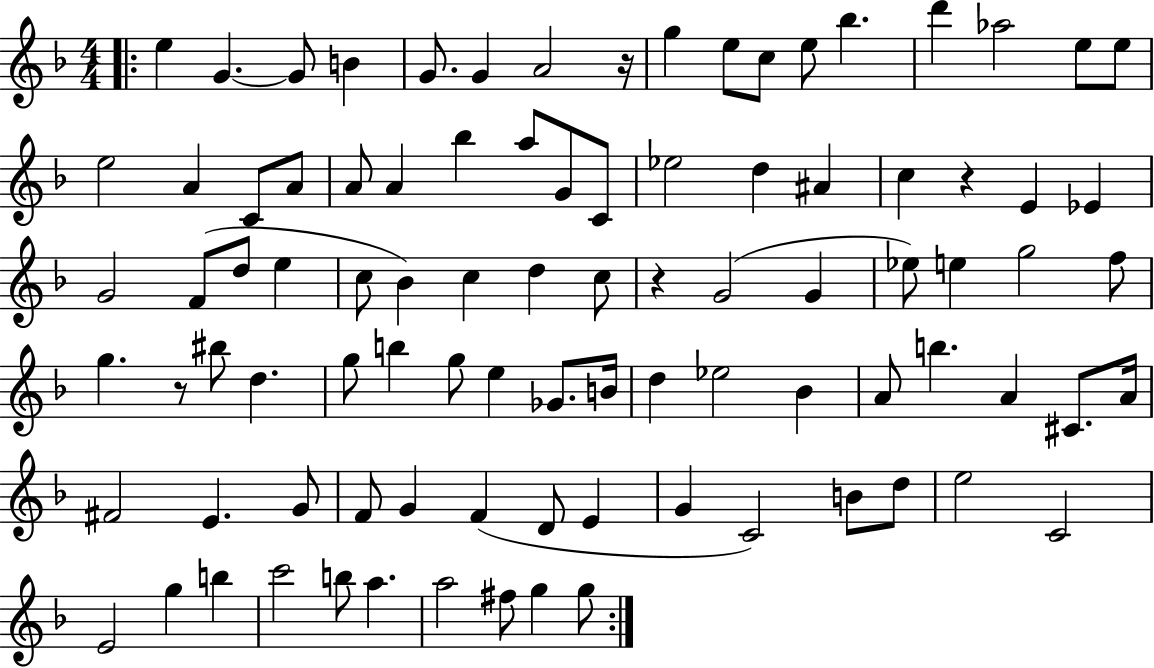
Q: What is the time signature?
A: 4/4